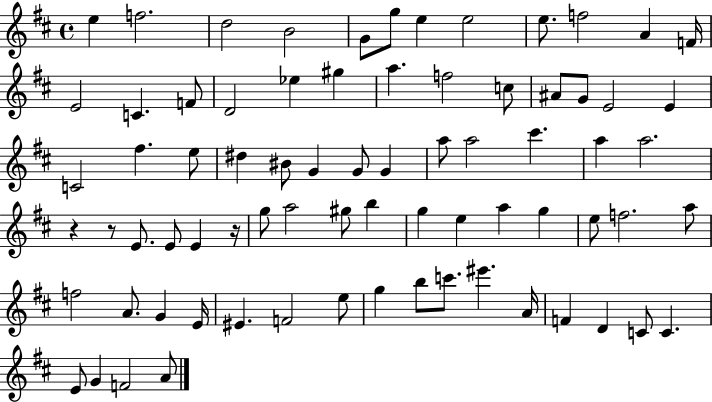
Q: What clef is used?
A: treble